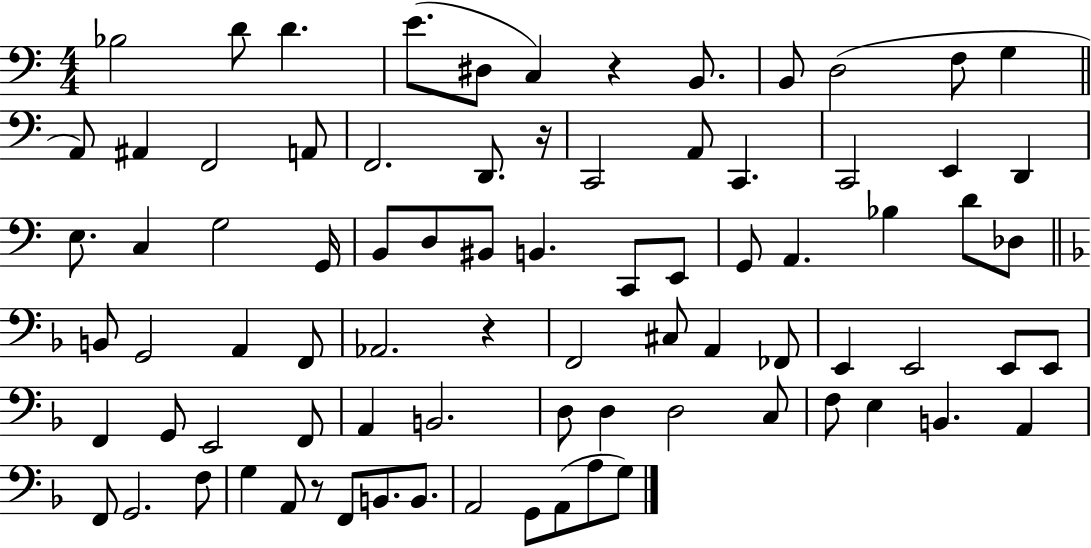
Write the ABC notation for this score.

X:1
T:
M:4/4
L:1/8
K:C clef=bass
_B,4 D D3 | (E3/2 ^D, C,2) z2 B,,3/2 | B,, (D,4 F, G,2 ||
K:Am clef=bass
A,,) ^A,,2 F,,4 =A,, | F,,6 D,,3/2 z/2 | C,,4 A,, C,,3 | C,,4 E,,2 D,,2 |
E,3/2 C,2 G,4 G,,/2 | B,, D, ^B,, =B,,3 C,, E,, | G,, A,,3 _B,2 D _D, ||
K:F clef=bass
=B,, G,,4 A,,2 F,, | _A,,6 z2 | F,,4 ^C, A,,2 _F,, | E,,2 E,,4 E,, E,, |
F,,2 G,, E,,4 F,, | A,,2 =B,,6 | D, D,2 D,4 C, | F, E,2 =B,,3 A,,2 |
F,, G,,6 F, | G,2 A,, z F,, =B,,3/2 =B,,3/2 | A,,4 G,, (A,, A, G,) |]